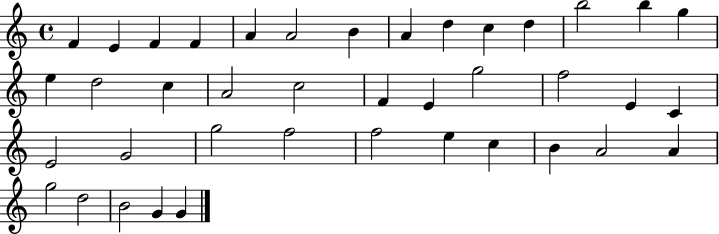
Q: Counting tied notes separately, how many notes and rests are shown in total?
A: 40